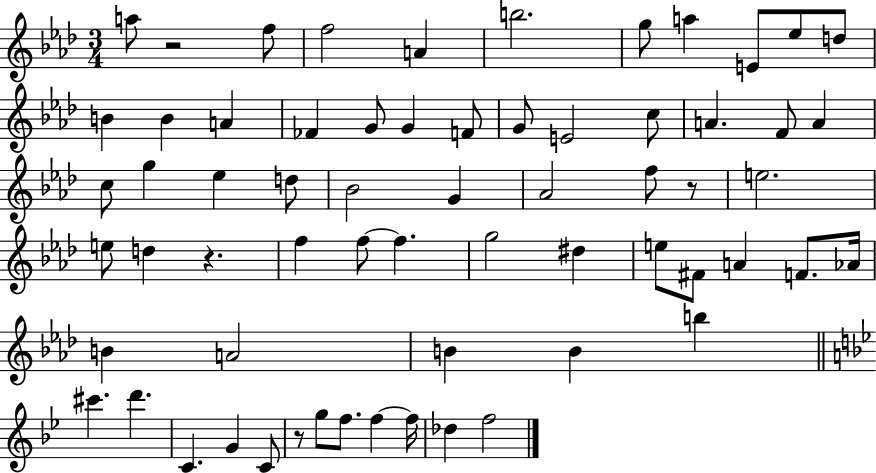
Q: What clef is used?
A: treble